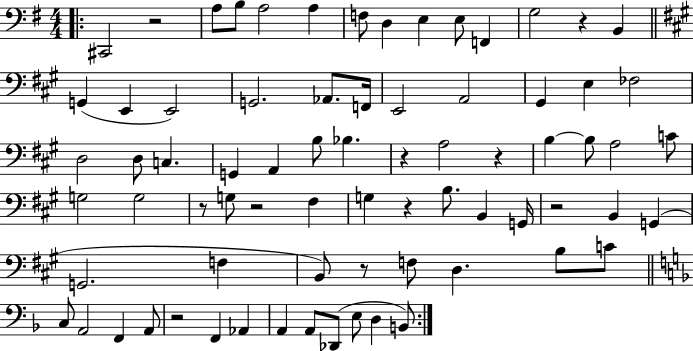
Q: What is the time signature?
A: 4/4